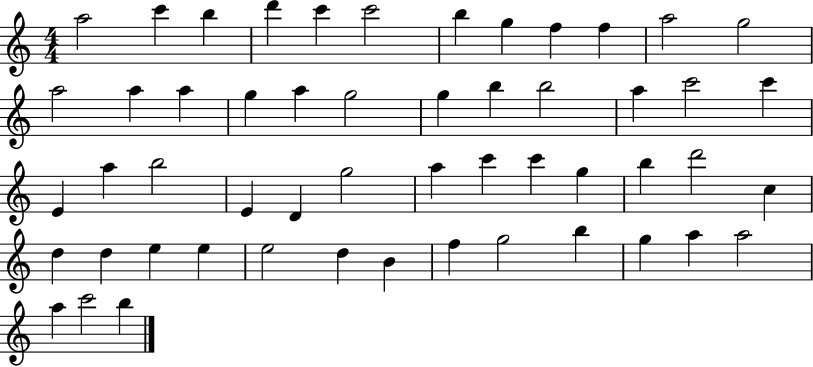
X:1
T:
M:4/4
L:1/8
K:C
a4 c'2 b2 | d'2 c'2 c'4 | b2 g2 f2 f2 | a4 g4 |
a4 a2 a2 | g2 a2 g4 | g2 b2 b4 | a2 c'4 c'2 |
E2 a2 b4 | E2 D2 g4 | a2 c'2 c'2 g2 | b2 d'4 c2 |
d2 d2 e2 e2 | e4 d2 B2 | f2 g4 b2 | g2 a2 a4 |
a2 c'4 b2 |]